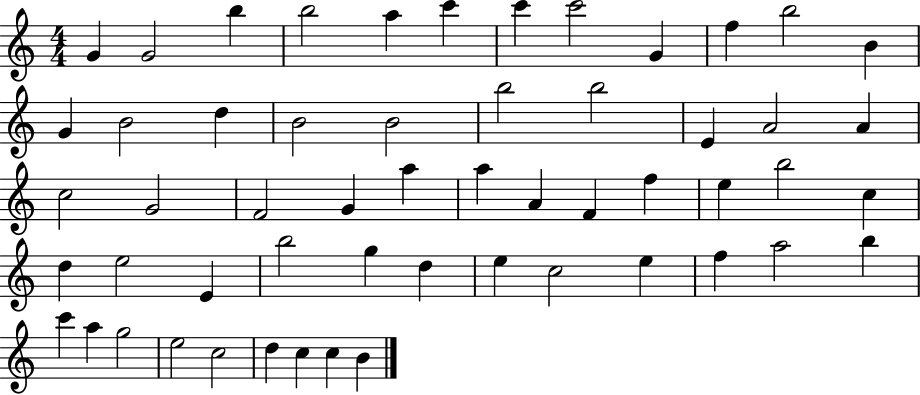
X:1
T:
M:4/4
L:1/8
K:C
G2 G4 b2 | b4 a2 c'2 | c'2 c'4 G2 | f2 b4 B2 |
G2 B4 d2 | B4 B4 | b4 b4 | E2 A4 A2 |
c4 G4 | F4 G2 a2 | a2 A2 F2 f2 | e2 b4 c2 |
d2 e4 E2 | b4 g2 d2 | e2 c4 e2 | f2 a4 b2 |
c'2 a2 g4 | e4 c4 | d2 c2 c2 B2 |]